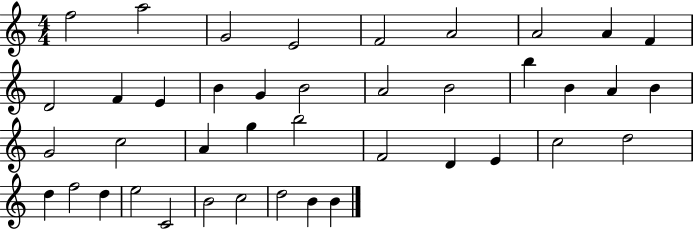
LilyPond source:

{
  \clef treble
  \numericTimeSignature
  \time 4/4
  \key c \major
  f''2 a''2 | g'2 e'2 | f'2 a'2 | a'2 a'4 f'4 | \break d'2 f'4 e'4 | b'4 g'4 b'2 | a'2 b'2 | b''4 b'4 a'4 b'4 | \break g'2 c''2 | a'4 g''4 b''2 | f'2 d'4 e'4 | c''2 d''2 | \break d''4 f''2 d''4 | e''2 c'2 | b'2 c''2 | d''2 b'4 b'4 | \break \bar "|."
}